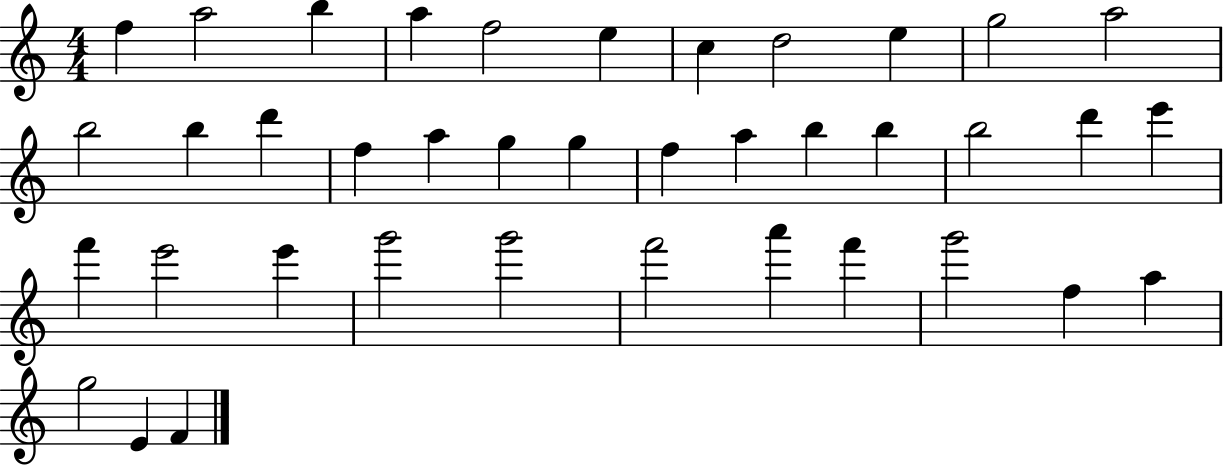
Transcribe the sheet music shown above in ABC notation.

X:1
T:
M:4/4
L:1/8
K:C
f2 a4 b2 | a2 f4 e2 | c2 d4 e2 | g4 a4 |
b4 b2 d'2 | f2 a2 g2 g2 | f2 a2 b2 b2 | b4 d'2 e'2 |
f'2 e'4 e'2 | g'4 g'4 | f'4 a'2 f'2 | g'4 f2 a2 |
g4 E2 F2 |]